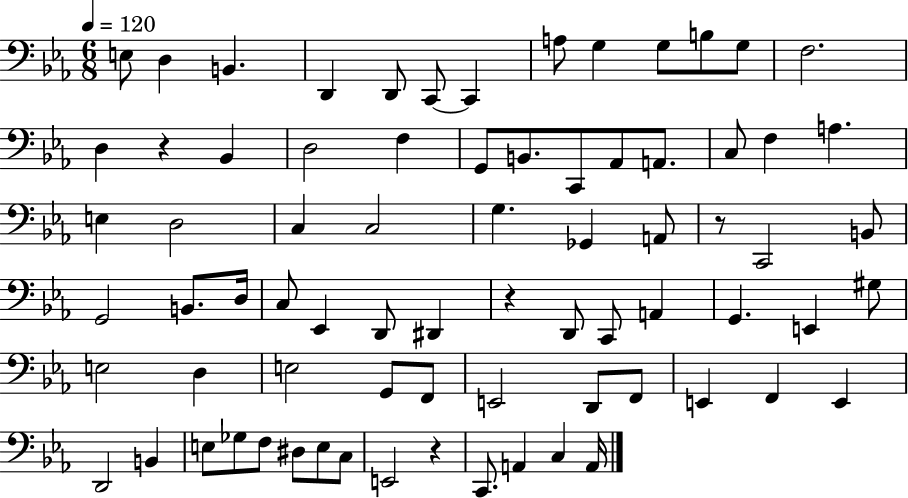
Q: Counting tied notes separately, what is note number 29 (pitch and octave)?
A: C3